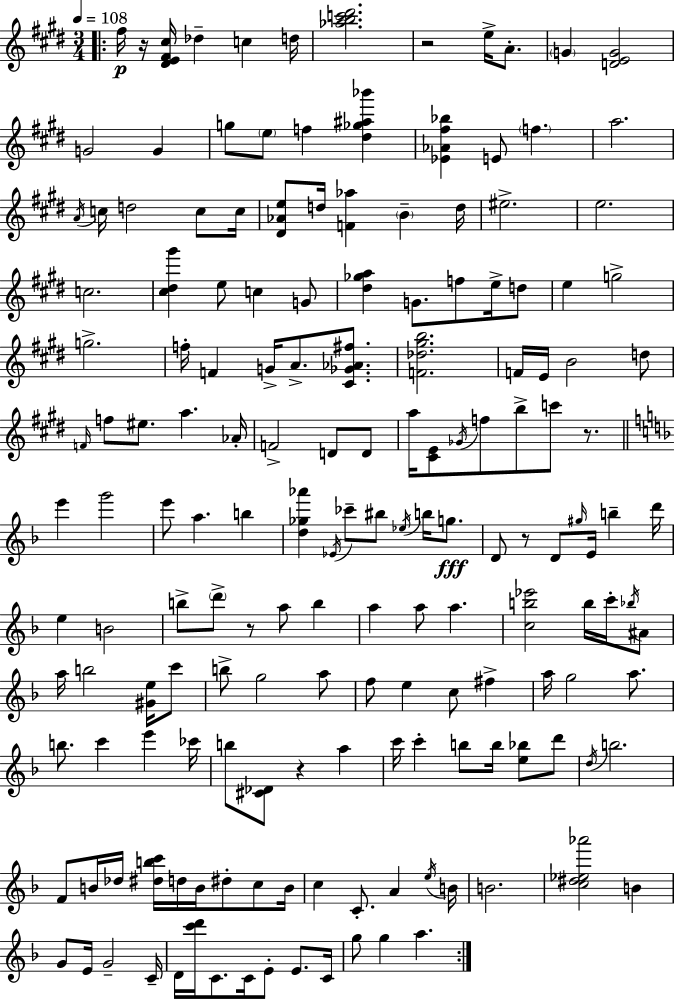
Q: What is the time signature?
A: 3/4